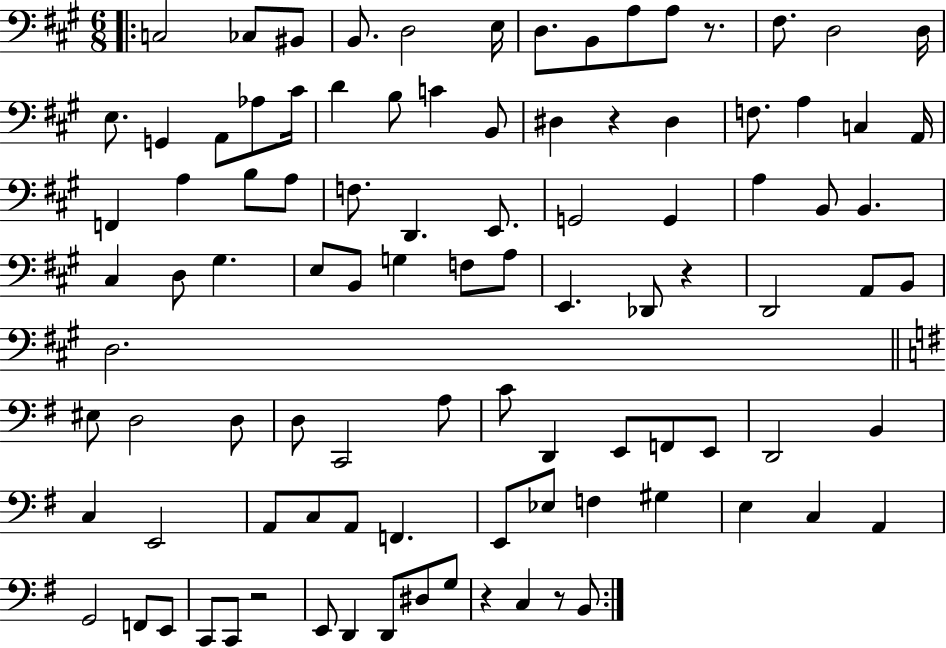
C3/h Cb3/e B#2/e B2/e. D3/h E3/s D3/e. B2/e A3/e A3/e R/e. F#3/e. D3/h D3/s E3/e. G2/q A2/e Ab3/e C#4/s D4/q B3/e C4/q B2/e D#3/q R/q D#3/q F3/e. A3/q C3/q A2/s F2/q A3/q B3/e A3/e F3/e. D2/q. E2/e. G2/h G2/q A3/q B2/e B2/q. C#3/q D3/e G#3/q. E3/e B2/e G3/q F3/e A3/e E2/q. Db2/e R/q D2/h A2/e B2/e D3/h. E#3/e D3/h D3/e D3/e C2/h A3/e C4/e D2/q E2/e F2/e E2/e D2/h B2/q C3/q E2/h A2/e C3/e A2/e F2/q. E2/e Eb3/e F3/q G#3/q E3/q C3/q A2/q G2/h F2/e E2/e C2/e C2/e R/h E2/e D2/q D2/e D#3/e G3/e R/q C3/q R/e B2/e